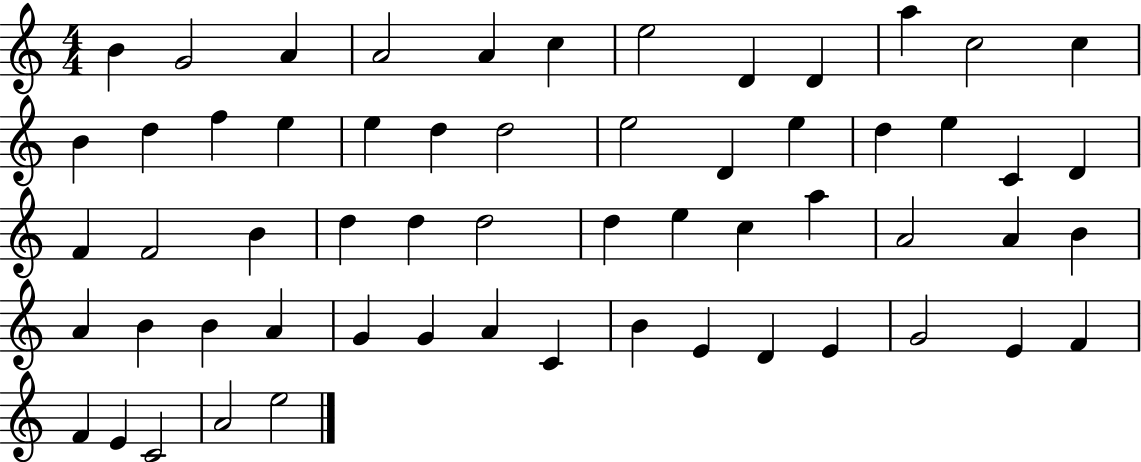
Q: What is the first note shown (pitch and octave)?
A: B4